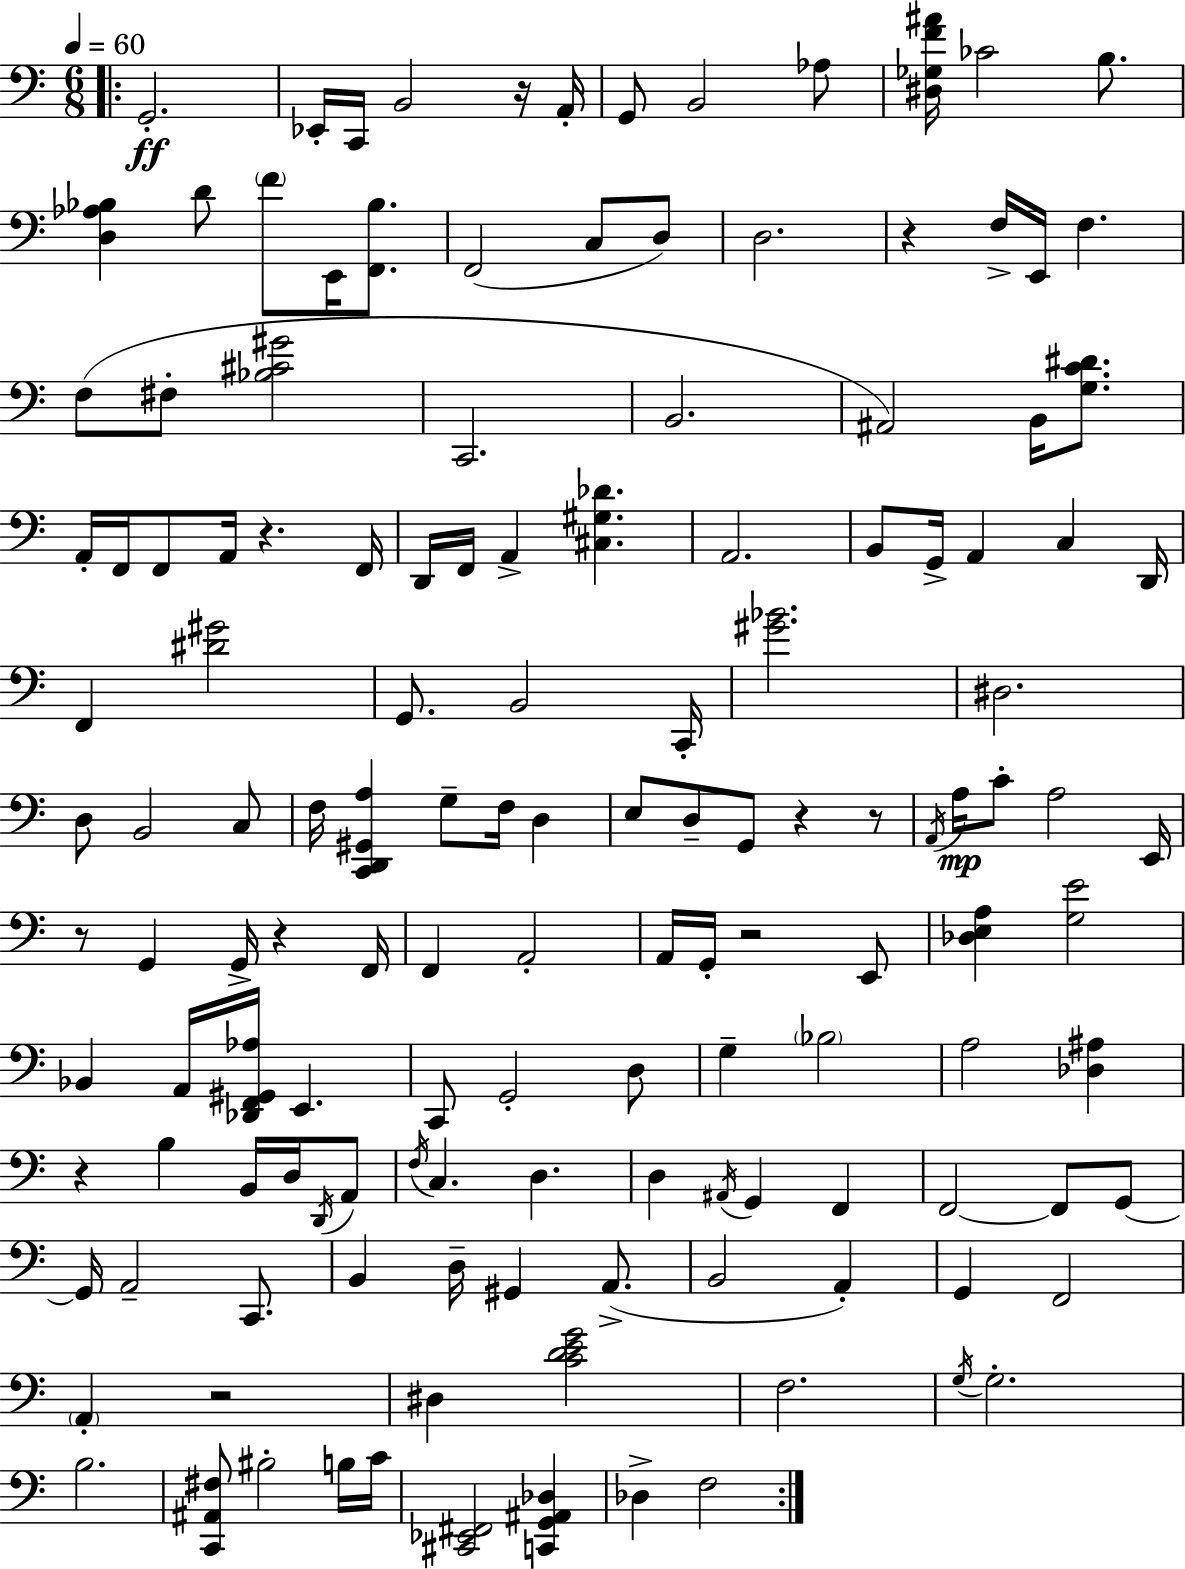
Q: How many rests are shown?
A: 10